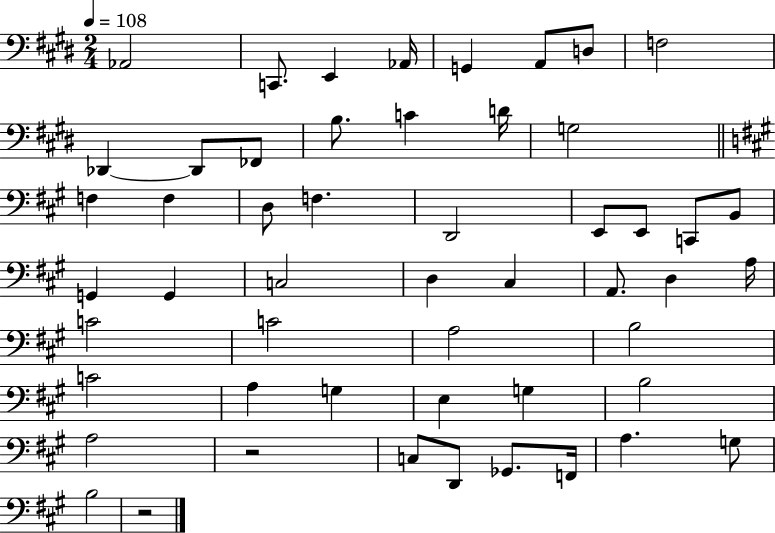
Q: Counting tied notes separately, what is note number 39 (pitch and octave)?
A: G3